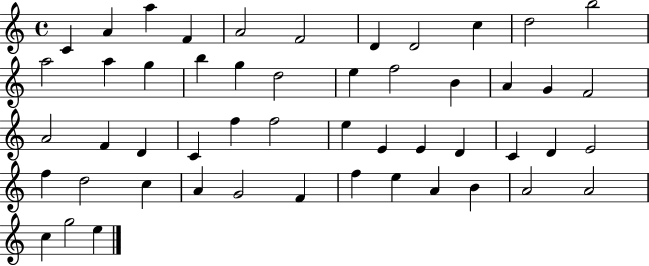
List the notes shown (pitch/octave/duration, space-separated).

C4/q A4/q A5/q F4/q A4/h F4/h D4/q D4/h C5/q D5/h B5/h A5/h A5/q G5/q B5/q G5/q D5/h E5/q F5/h B4/q A4/q G4/q F4/h A4/h F4/q D4/q C4/q F5/q F5/h E5/q E4/q E4/q D4/q C4/q D4/q E4/h F5/q D5/h C5/q A4/q G4/h F4/q F5/q E5/q A4/q B4/q A4/h A4/h C5/q G5/h E5/q